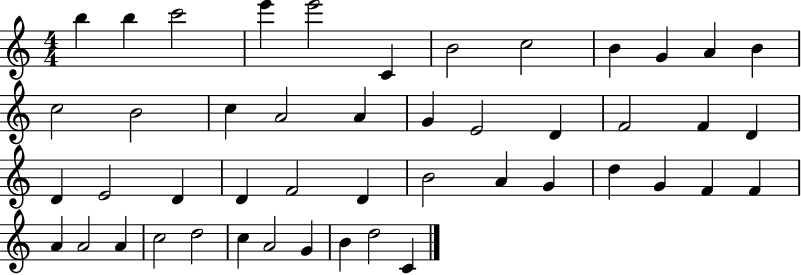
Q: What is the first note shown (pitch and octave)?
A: B5